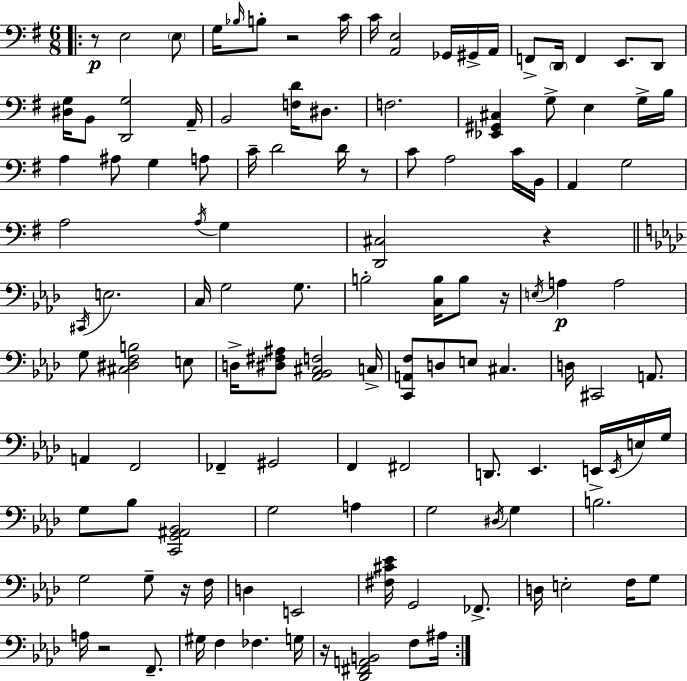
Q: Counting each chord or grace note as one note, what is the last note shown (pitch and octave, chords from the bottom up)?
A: A#3